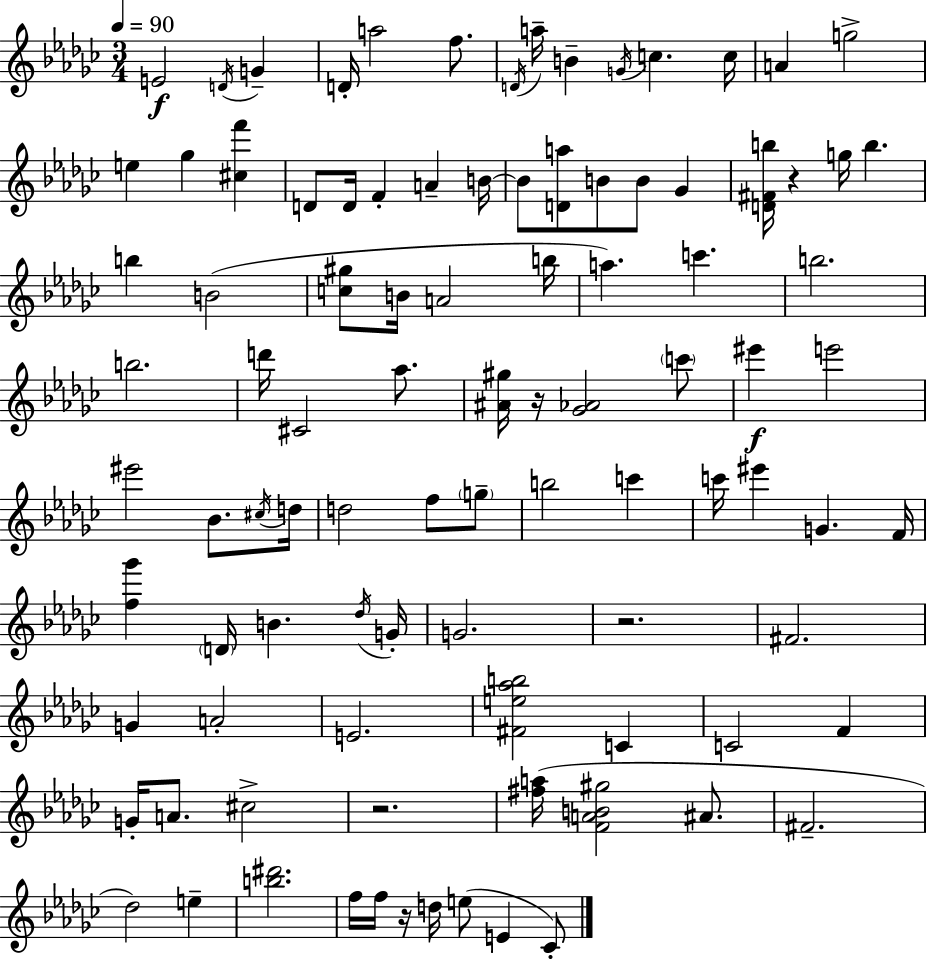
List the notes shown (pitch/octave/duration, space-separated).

E4/h {D4/s} G4/q D4/s A5/h F5/e. {D4/s} A5/s B4/q {G4/s} C5/q. C5/s A4/q G5/h E5/q Gb5/q [C#5,F6]/q D4/e D4/s F4/q A4/q B4/s B4/e [D4,A5]/e B4/e B4/e Gb4/q [D4,F#4,B5]/s R/q G5/s B5/q. B5/q B4/h [C5,G#5]/e B4/s A4/h B5/s A5/q. C6/q. B5/h. B5/h. D6/s C#4/h Ab5/e. [A#4,G#5]/s R/s [Gb4,Ab4]/h C6/e E#6/q E6/h E#6/h Bb4/e. {C#5/s} D5/s D5/h F5/e G5/e B5/h C6/q C6/s E#6/q G4/q. F4/s [F5,Gb6]/q D4/s B4/q. {Db5/s} G4/s G4/h. R/h. F#4/h. G4/q A4/h E4/h. [F#4,E5,Ab5,B5]/h C4/q C4/h F4/q G4/s A4/e. C#5/h R/h. [F#5,A5]/s [F4,A4,B4,G#5]/h A#4/e. F#4/h. Db5/h E5/q [B5,D#6]/h. F5/s F5/s R/s D5/s E5/e E4/q Cb4/e